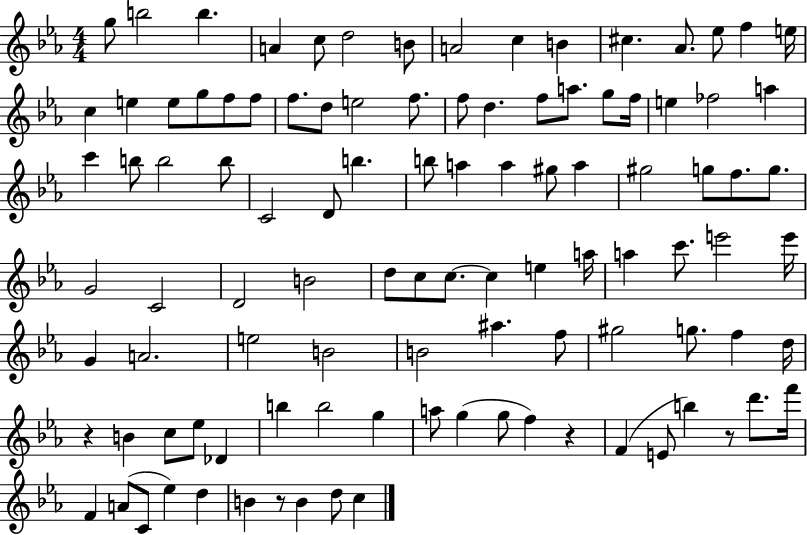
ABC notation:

X:1
T:
M:4/4
L:1/8
K:Eb
g =b4 =b3 | =A2 c d4 =B | =A4 c2 =B2 | ^c3 A3/2 e f2 =e/2 |
c2 =e2 =e g f f | f3/2 d =e4 f3/2 | f d3 f =a3/2 g f/2 | =e2 _f4 =a2 |
c'2 =b =b4 =b | C4 D =b3 | =b =a2 =a2 ^g =a2 | ^g4 =g f3/2 =g3/2 |
G4 C4 | D4 =B4 | d c c3/2- c2 =e2 =a/2 | =a2 c'3/2 =e'4 =e'/2 |
G2 =A6 | =e4 =B4 | =B4 ^a3 f | ^g4 =g3/2 f2 d/2 |
z2 =B2 c e _D2 | =b2 =b4 g2 | =a (g2 g f2) z2 | (F2 =E =b2) z d'3/2 f'/2 |
F2 (=A C e2) d2 | =B2 z =B2 d c2 |]